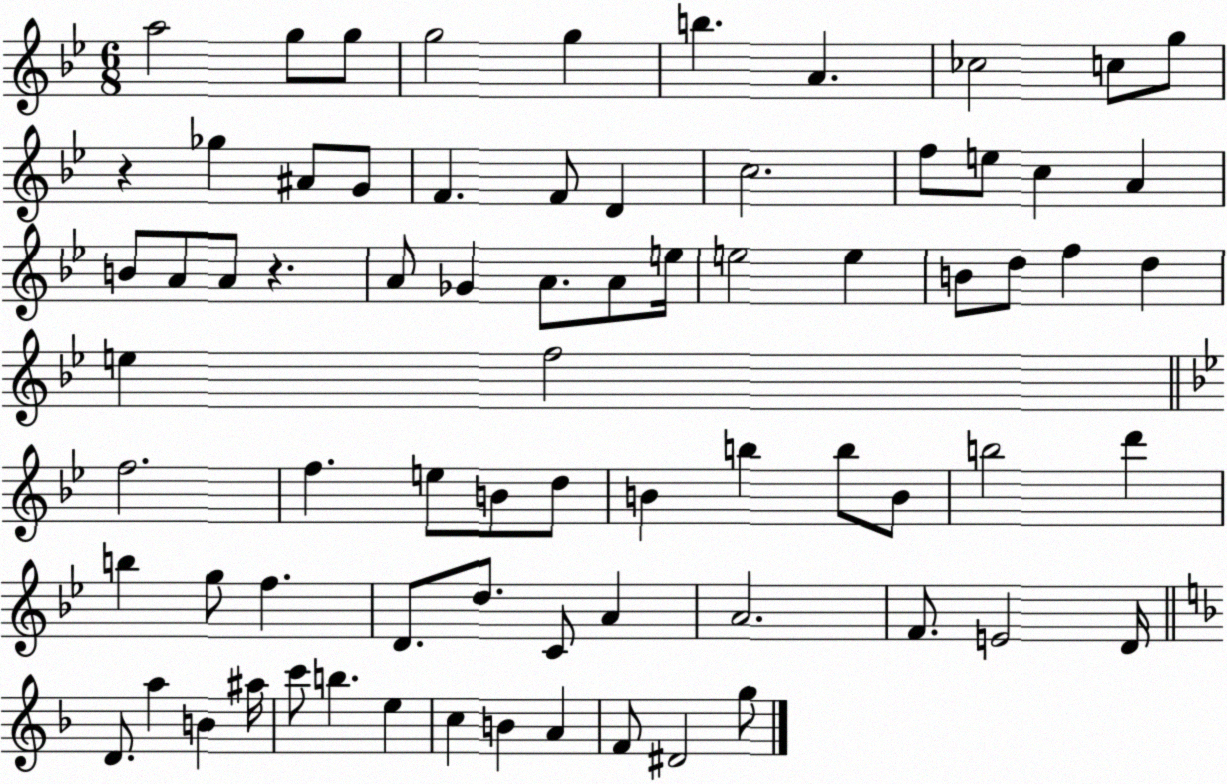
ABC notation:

X:1
T:
M:6/8
L:1/8
K:Bb
a4 g g | g4 g2 | =b3 A3 | _c4 =c g |
z2 _g2 ^A =G | F3 F D2 | c6 | f =e c2 A2 |
=B A A z3 | A _G2 A3/2 A =e/2 | =e4 =e2 | =B d f2 d2 |
=e2 f4 ||
K:Bb
f6 | f3 =e =B d | =B2 =b2 =b =B | =b4 d'2 |
=b2 g f3 | D3/2 d3/2 C A2 | A6 | F3/2 =E4 D/2 ||
K:Dm
D3/2 a2 =B2 ^a/2 | c' =b3 e2 | c2 =B2 A2 | F ^D4 g |]